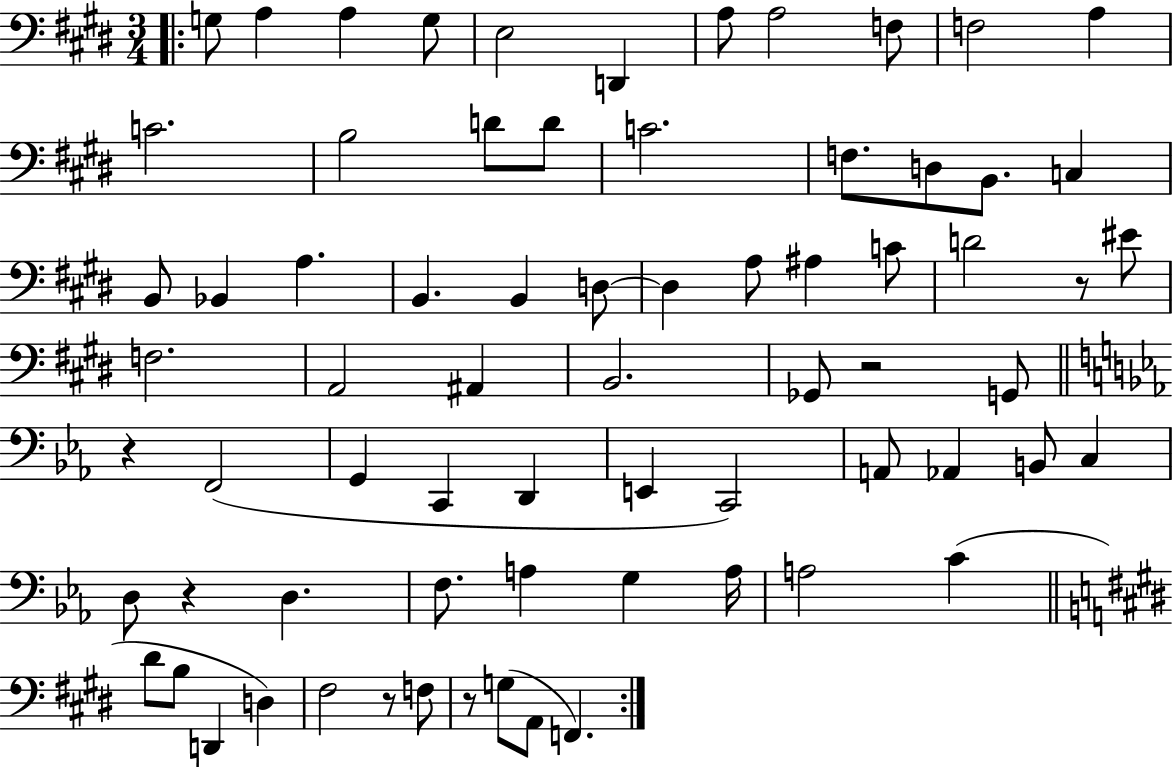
{
  \clef bass
  \numericTimeSignature
  \time 3/4
  \key e \major
  \repeat volta 2 { \bar ".|:" g8 a4 a4 g8 | e2 d,4 | a8 a2 f8 | f2 a4 | \break c'2. | b2 d'8 d'8 | c'2. | f8. d8 b,8. c4 | \break b,8 bes,4 a4. | b,4. b,4 d8~ | d4 a8 ais4 c'8 | d'2 r8 eis'8 | \break f2. | a,2 ais,4 | b,2. | ges,8 r2 g,8 | \break \bar "||" \break \key c \minor r4 f,2( | g,4 c,4 d,4 | e,4 c,2) | a,8 aes,4 b,8 c4 | \break d8 r4 d4. | f8. a4 g4 a16 | a2 c'4( | \bar "||" \break \key e \major dis'8 b8 d,4 d4) | fis2 r8 f8 | r8 g8( a,8 f,4.) | }
}